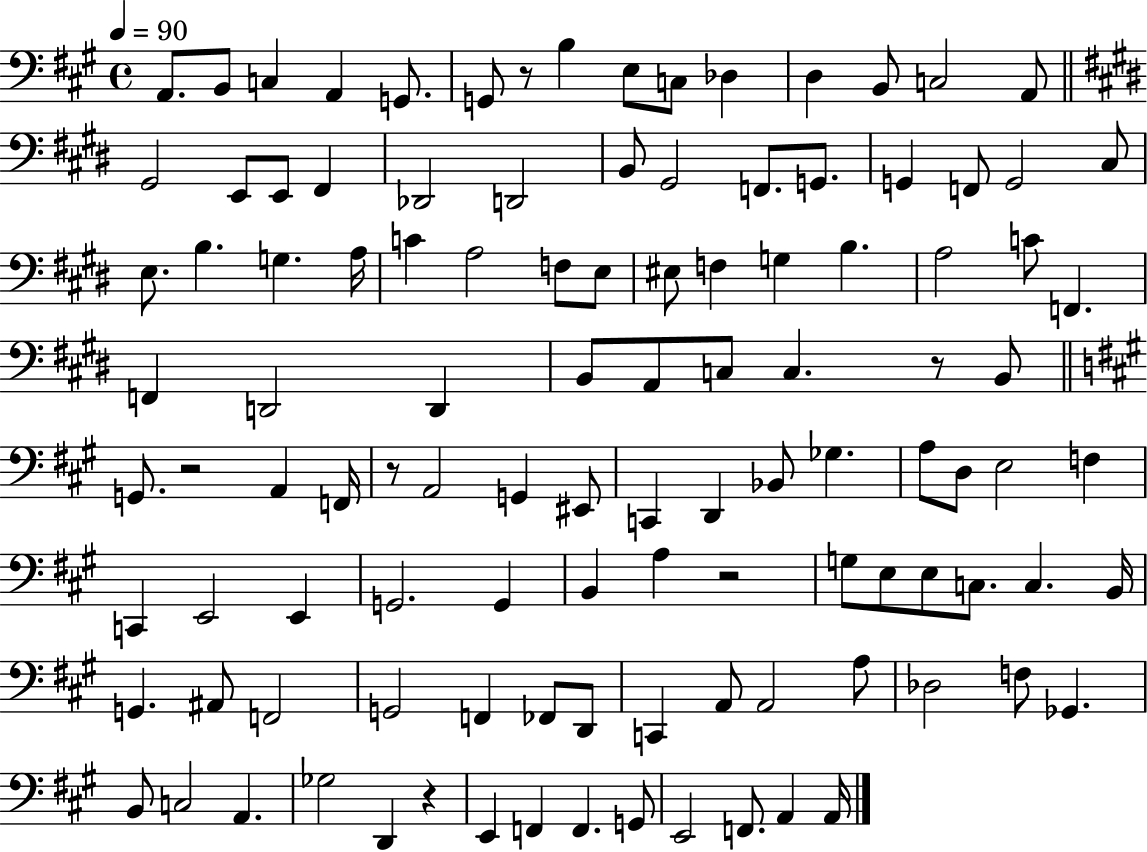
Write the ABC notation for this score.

X:1
T:
M:C
L:1/8
Q:1/4=90
K:A clef=bass
A,,3/2 B,, =C,2 A,,2 =G,,3/2 | =G,, z B,2 E, =C, _D,2 | D,2 B,, =C,4 A,, ||
K:E clef=bass
G,,4 E,, E,, F,,2 | _D,,4 =D,,4 | B,, G,,4 =F,,3/2 =G,,3/2 | =G,,2 =F,, =G,,4 C, |
E,3/2 B,3 =G,3 A,/2 | =C2 A,4 =F, E, | ^E, =F,2 =G,2 B,3 | A,4 =C =F,,3 |
=F,,2 =D,,4 =D,,2 | B,, A,, =C, =C,3 z B,, ||
K:A clef=bass
=G,,3/2 z4 A,,2 =F,,/2 | z A,,4 =G,,2 ^E,, | =C,,2 D,,2 _B,, _G,3 | A, D, E,4 =F,2 |
=C,,2 E,,4 E,,2 | =G,,6 =G,,2 | B,,2 A,2 z4 | =G, E, E, =C,3/2 =C,3 B,,/2 |
=G,,3 ^A,, =F,,4 | =G,,4 =F,,2 _F,, D,, | =C,,2 A,, A,,4 A, | _D,4 =F, _G,,3 |
B,, =C,4 A,,3 | _G,4 D,,2 z2 | E,,2 =F,,2 =F,,3 =G,, | E,,4 =F,,3/2 A,,2 A,,/2 |]